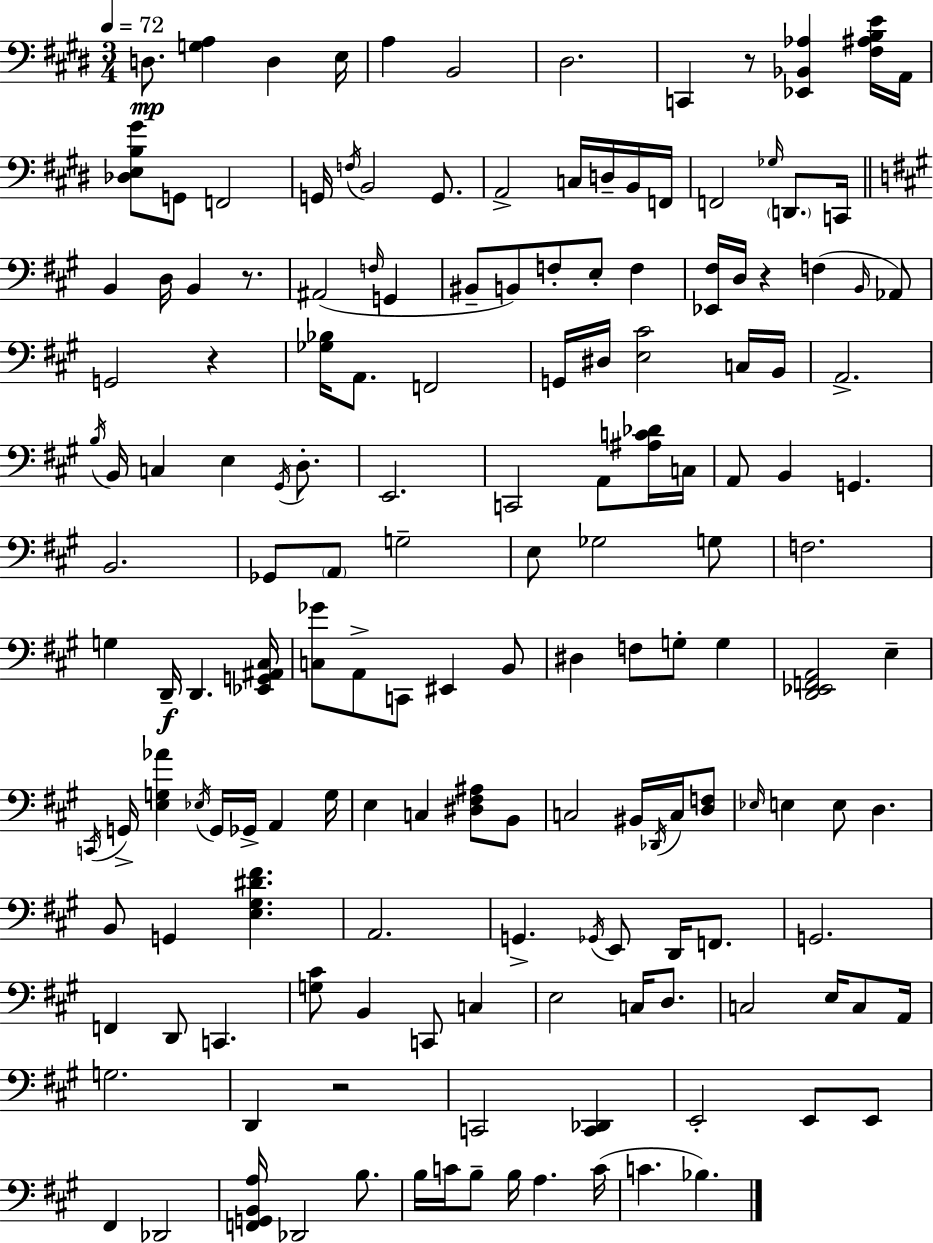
D3/e. [G3,A3]/q D3/q E3/s A3/q B2/h D#3/h. C2/q R/e [Eb2,Bb2,Ab3]/q [F#3,A#3,B3,E4]/s A2/s [Db3,E3,B3,G#4]/e G2/e F2/h G2/s {F3/s} B2/h G2/e. A2/h C3/s D3/s B2/s F2/s F2/h {Gb3/s} D2/e. C2/s B2/q D3/s B2/q R/e. A#2/h {F3/s} G2/q B#2/e B2/e F3/e E3/e F3/q [Eb2,F#3]/s D3/s R/q F3/q {B2/s} Ab2/e G2/h R/q [Gb3,Bb3]/s A2/e. F2/h G2/s D#3/s [E3,C#4]/h C3/s B2/s A2/h. {B3/s} B2/s C3/q E3/q {G#2/s} D3/e. E2/h. C2/h A2/e [A#3,C4,Db4]/s C3/s A2/e B2/q G2/q. B2/h. Gb2/e A2/e G3/h E3/e Gb3/h G3/e F3/h. G3/q D2/s D2/q. [Eb2,G2,A#2,C#3]/s [C3,Gb4]/e A2/e C2/e E#2/q B2/e D#3/q F3/e G3/e G3/q [D2,Eb2,F2,A2]/h E3/q {C2/s} G2/s [E3,G3,Ab4]/q {Eb3/s} G2/s Gb2/s A2/q G3/s E3/q C3/q [D#3,F#3,A#3]/e B2/e C3/h B#2/s {Db2/s} C3/s [D3,F3]/e {Eb3/s} E3/q E3/e D3/q. B2/e G2/q [E3,G#3,D#4,F#4]/q. A2/h. G2/q. {Gb2/s} E2/e D2/s F2/e. G2/h. F2/q D2/e C2/q. [G3,C#4]/e B2/q C2/e C3/q E3/h C3/s D3/e. C3/h E3/s C3/e A2/s G3/h. D2/q R/h C2/h [C2,Db2]/q E2/h E2/e E2/e F#2/q Db2/h [F2,G2,B2,A3]/s Db2/h B3/e. B3/s C4/s B3/e B3/s A3/q. C4/s C4/q. Bb3/q.